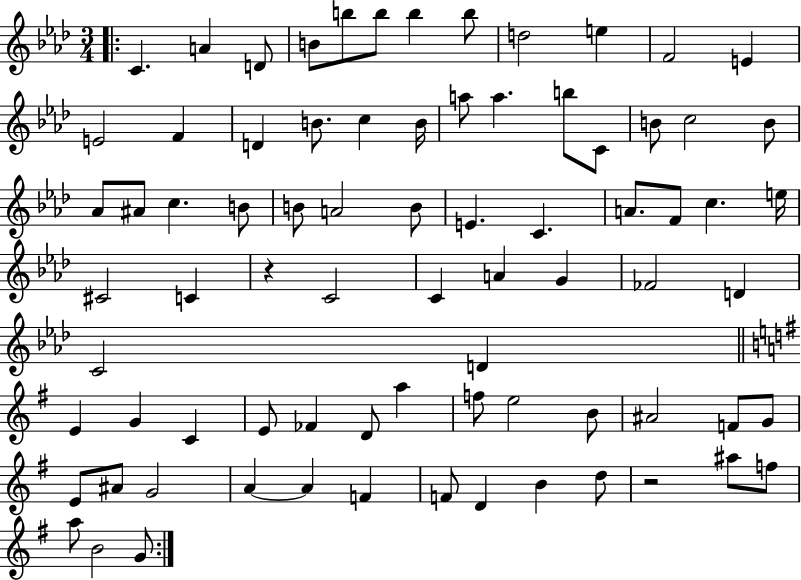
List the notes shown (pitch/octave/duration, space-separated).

C4/q. A4/q D4/e B4/e B5/e B5/e B5/q B5/e D5/h E5/q F4/h E4/q E4/h F4/q D4/q B4/e. C5/q B4/s A5/e A5/q. B5/e C4/e B4/e C5/h B4/e Ab4/e A#4/e C5/q. B4/e B4/e A4/h B4/e E4/q. C4/q. A4/e. F4/e C5/q. E5/s C#4/h C4/q R/q C4/h C4/q A4/q G4/q Fb4/h D4/q C4/h D4/q E4/q G4/q C4/q E4/e Fb4/q D4/e A5/q F5/e E5/h B4/e A#4/h F4/e G4/e E4/e A#4/e G4/h A4/q A4/q F4/q F4/e D4/q B4/q D5/e R/h A#5/e F5/e A5/e B4/h G4/e